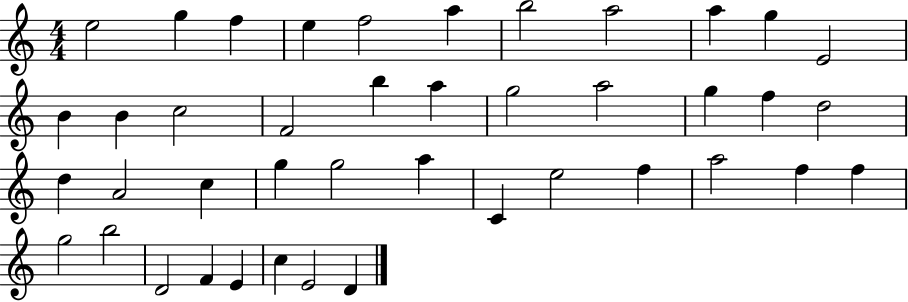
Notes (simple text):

E5/h G5/q F5/q E5/q F5/h A5/q B5/h A5/h A5/q G5/q E4/h B4/q B4/q C5/h F4/h B5/q A5/q G5/h A5/h G5/q F5/q D5/h D5/q A4/h C5/q G5/q G5/h A5/q C4/q E5/h F5/q A5/h F5/q F5/q G5/h B5/h D4/h F4/q E4/q C5/q E4/h D4/q